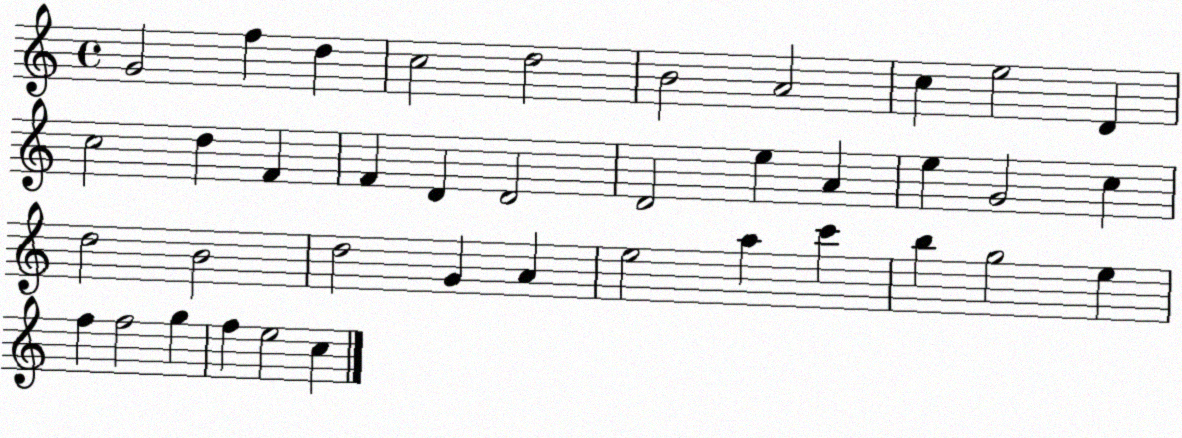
X:1
T:
M:C
L:1/8
K:C
G4 f2 d2 | c4 d4 | B4 A4 | c2 e4 D2 |
c4 d2 F2 | F2 D2 D4 | D4 e2 A2 | e2 G4 c2 |
d4 B4 | d4 G2 A2 | e4 a2 c'2 | b2 g4 e2 |
f2 f4 g2 | f2 e4 c2 |]